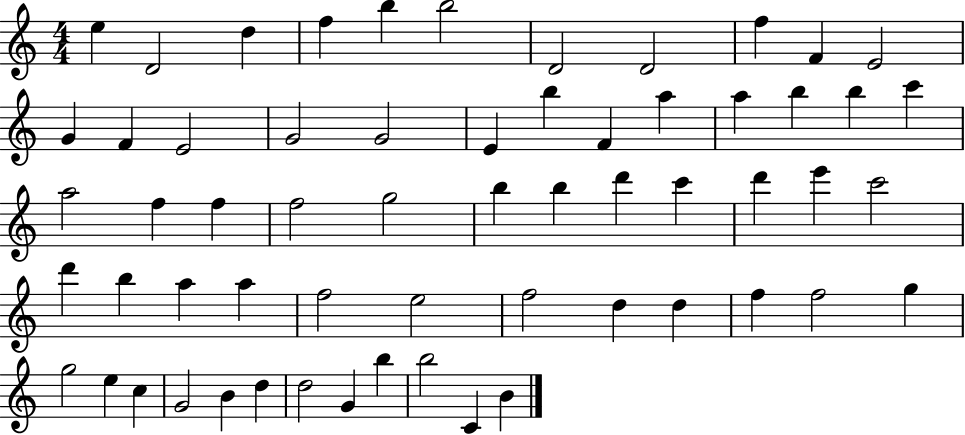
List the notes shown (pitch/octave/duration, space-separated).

E5/q D4/h D5/q F5/q B5/q B5/h D4/h D4/h F5/q F4/q E4/h G4/q F4/q E4/h G4/h G4/h E4/q B5/q F4/q A5/q A5/q B5/q B5/q C6/q A5/h F5/q F5/q F5/h G5/h B5/q B5/q D6/q C6/q D6/q E6/q C6/h D6/q B5/q A5/q A5/q F5/h E5/h F5/h D5/q D5/q F5/q F5/h G5/q G5/h E5/q C5/q G4/h B4/q D5/q D5/h G4/q B5/q B5/h C4/q B4/q